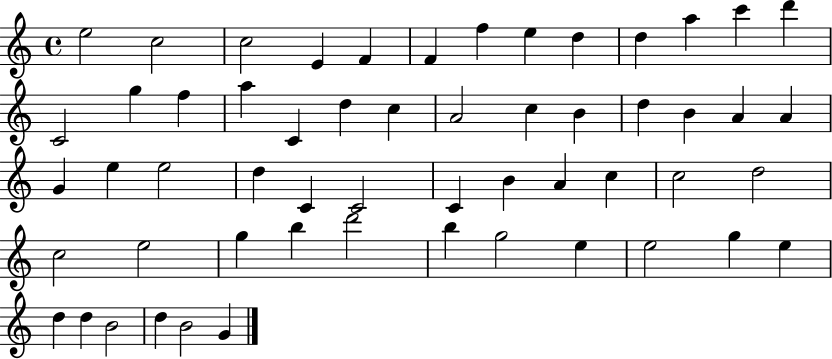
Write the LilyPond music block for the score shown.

{
  \clef treble
  \time 4/4
  \defaultTimeSignature
  \key c \major
  e''2 c''2 | c''2 e'4 f'4 | f'4 f''4 e''4 d''4 | d''4 a''4 c'''4 d'''4 | \break c'2 g''4 f''4 | a''4 c'4 d''4 c''4 | a'2 c''4 b'4 | d''4 b'4 a'4 a'4 | \break g'4 e''4 e''2 | d''4 c'4 c'2 | c'4 b'4 a'4 c''4 | c''2 d''2 | \break c''2 e''2 | g''4 b''4 d'''2 | b''4 g''2 e''4 | e''2 g''4 e''4 | \break d''4 d''4 b'2 | d''4 b'2 g'4 | \bar "|."
}